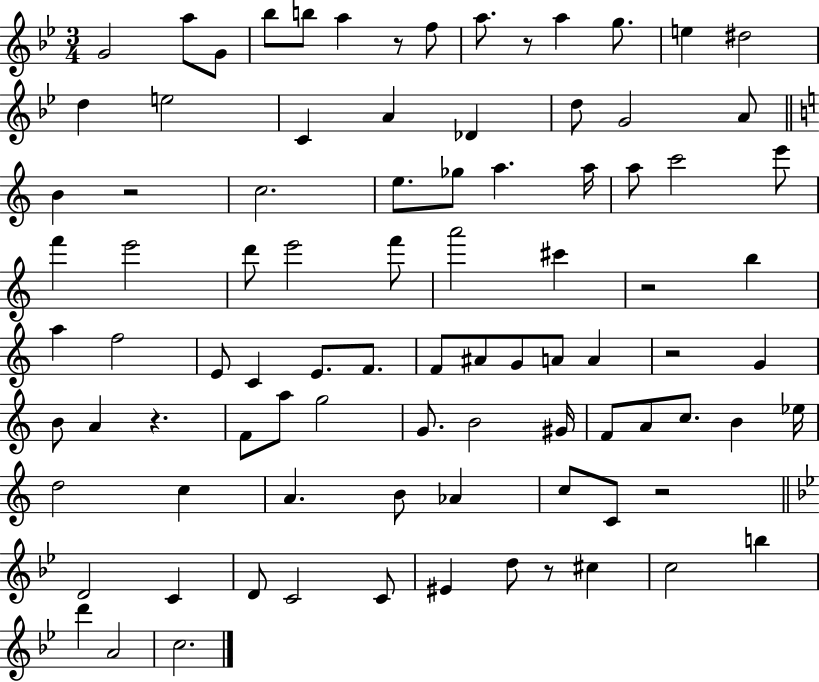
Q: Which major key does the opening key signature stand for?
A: Bb major